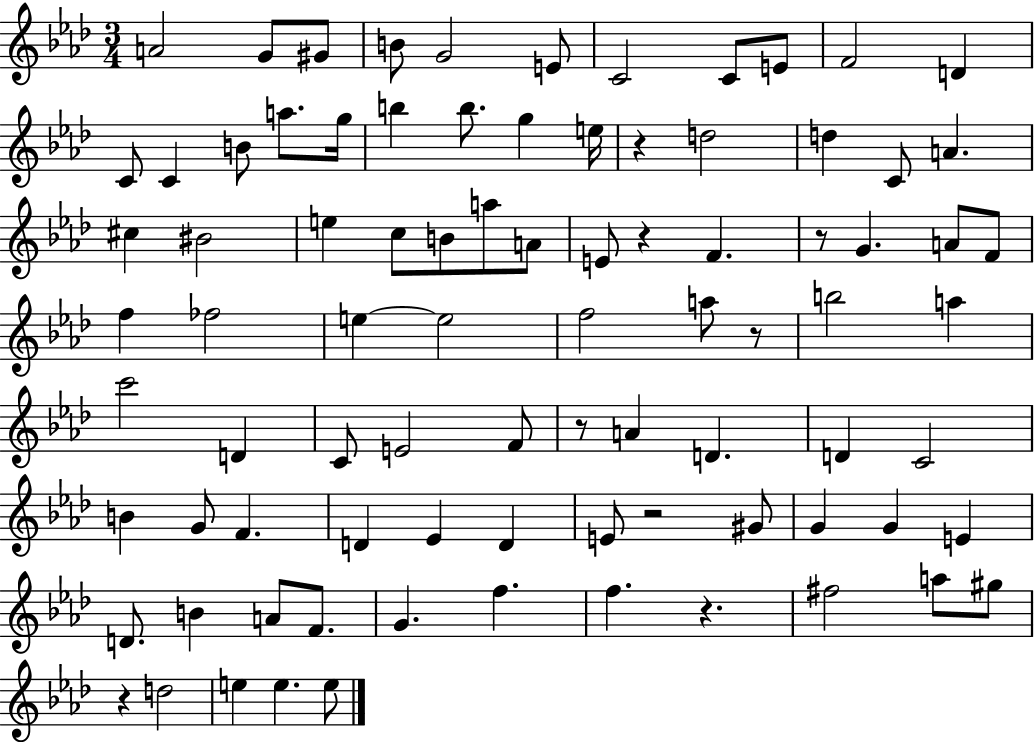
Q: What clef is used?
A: treble